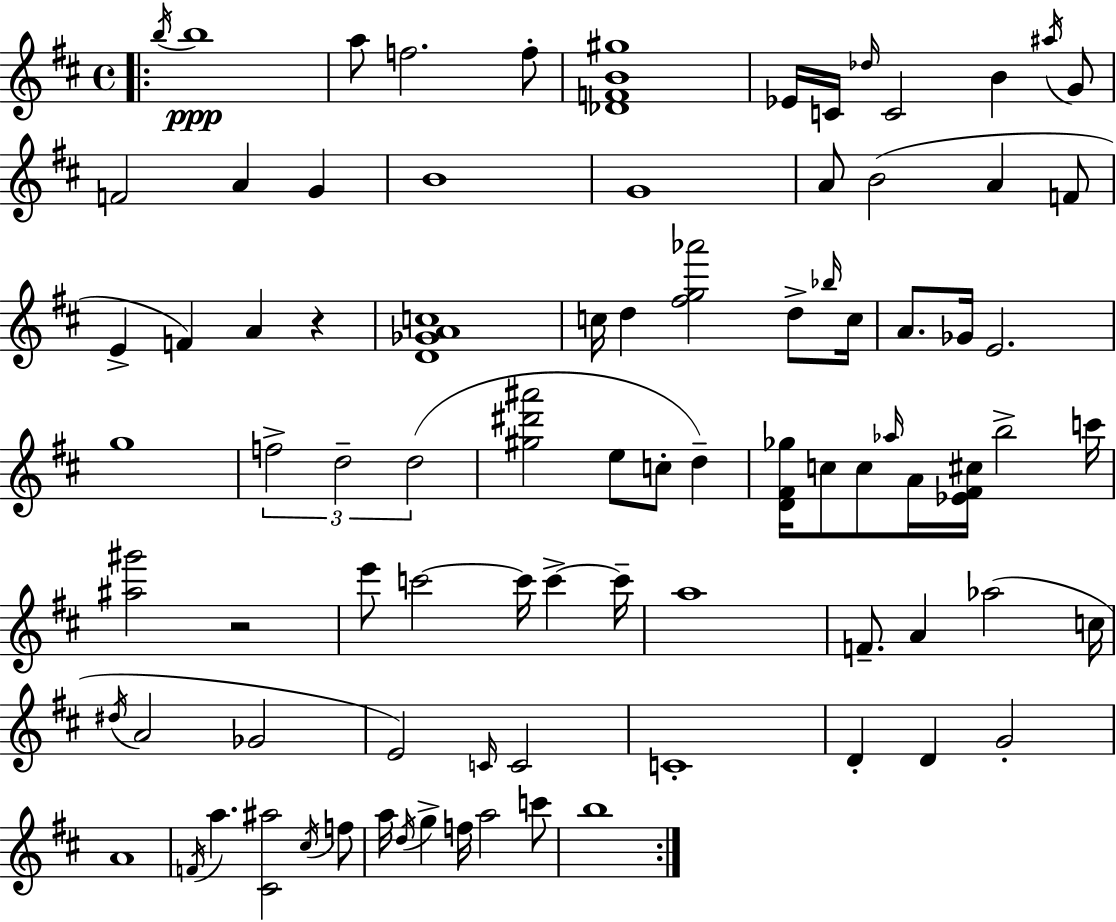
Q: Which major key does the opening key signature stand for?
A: D major